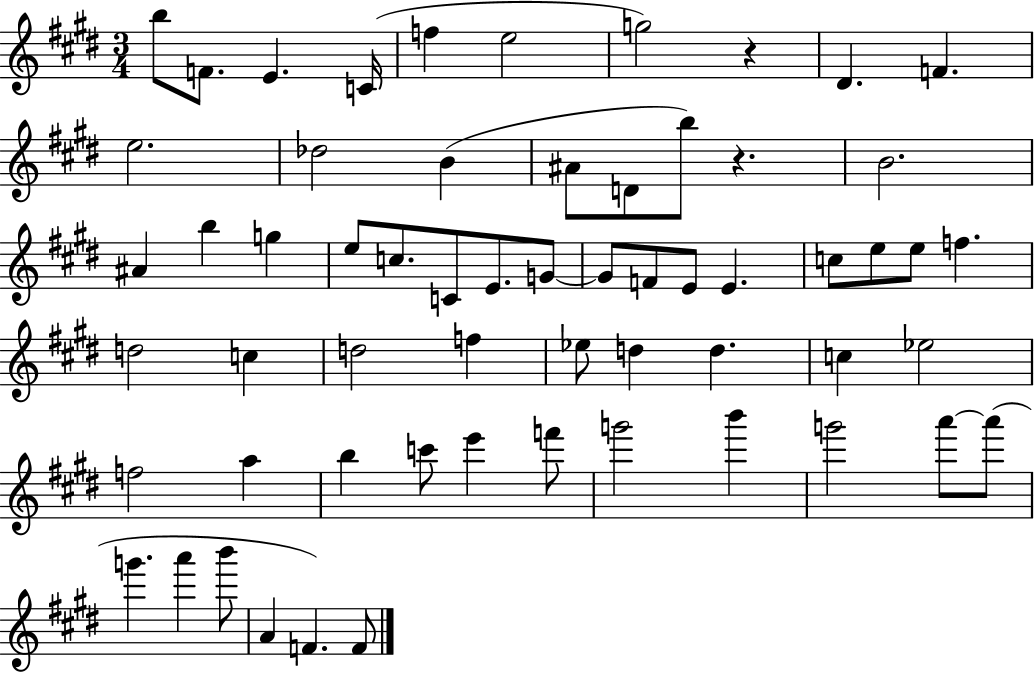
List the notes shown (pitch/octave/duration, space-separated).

B5/e F4/e. E4/q. C4/s F5/q E5/h G5/h R/q D#4/q. F4/q. E5/h. Db5/h B4/q A#4/e D4/e B5/e R/q. B4/h. A#4/q B5/q G5/q E5/e C5/e. C4/e E4/e. G4/e G4/e F4/e E4/e E4/q. C5/e E5/e E5/e F5/q. D5/h C5/q D5/h F5/q Eb5/e D5/q D5/q. C5/q Eb5/h F5/h A5/q B5/q C6/e E6/q F6/e G6/h B6/q G6/h A6/e A6/e G6/q. A6/q B6/e A4/q F4/q. F4/e